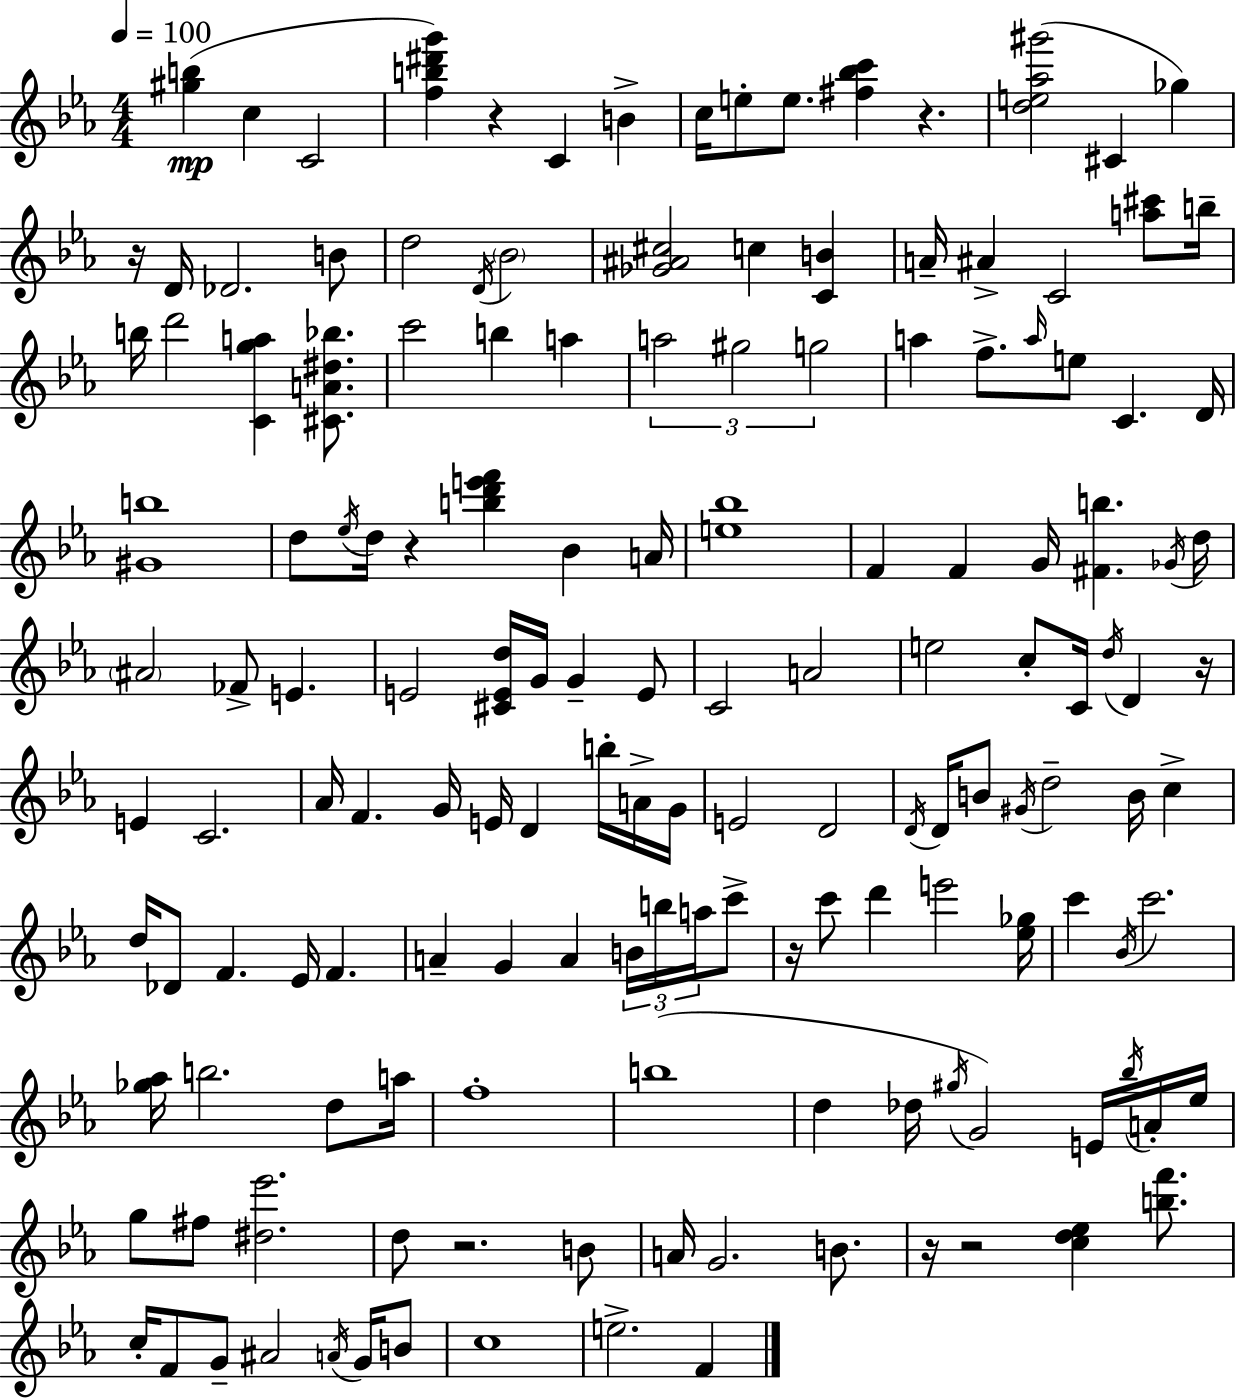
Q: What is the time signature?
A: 4/4